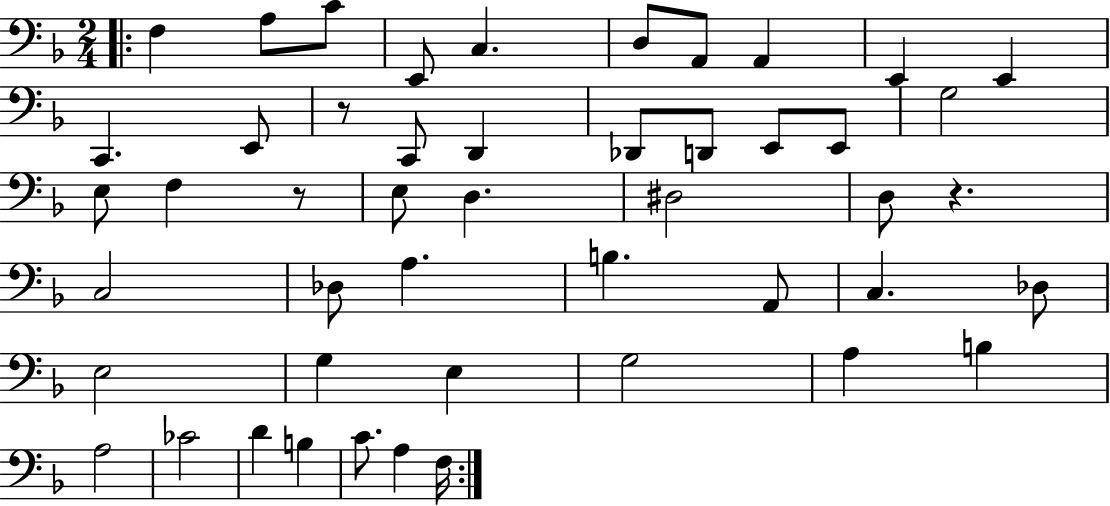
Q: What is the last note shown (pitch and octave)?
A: F3